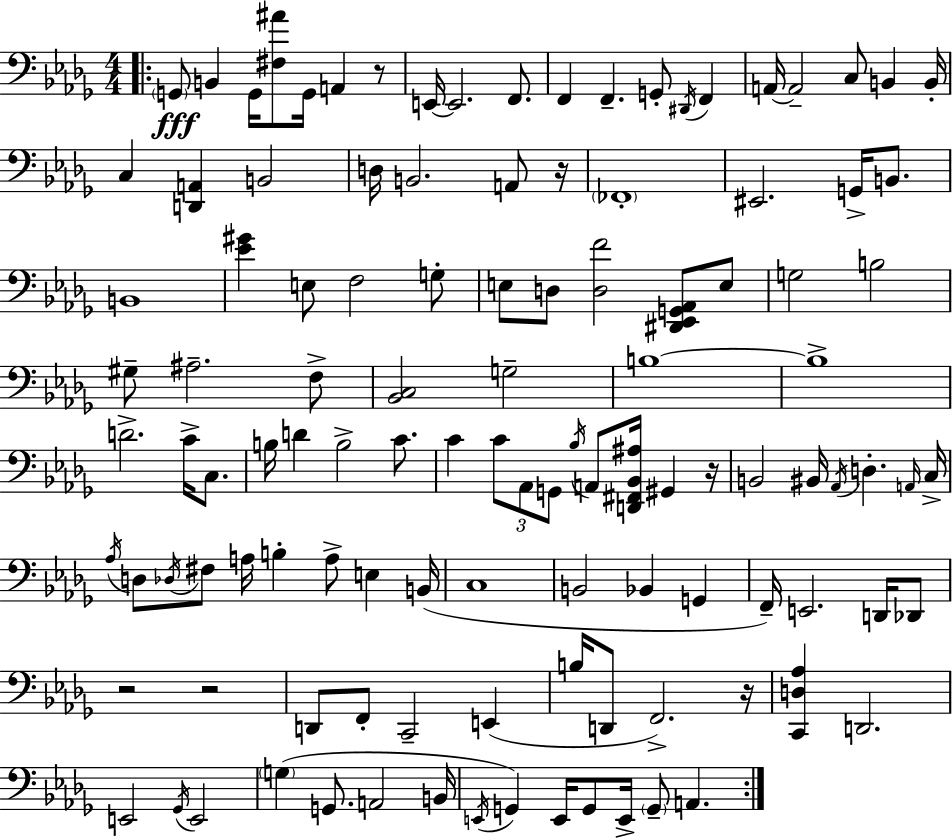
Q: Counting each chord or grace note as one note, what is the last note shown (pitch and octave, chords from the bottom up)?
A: A2